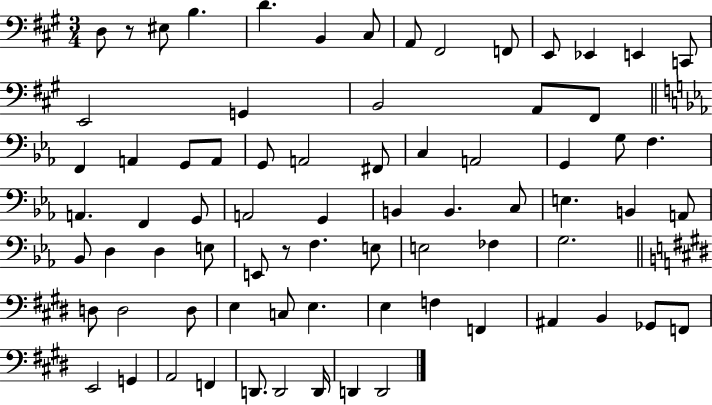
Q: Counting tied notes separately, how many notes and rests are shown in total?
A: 75